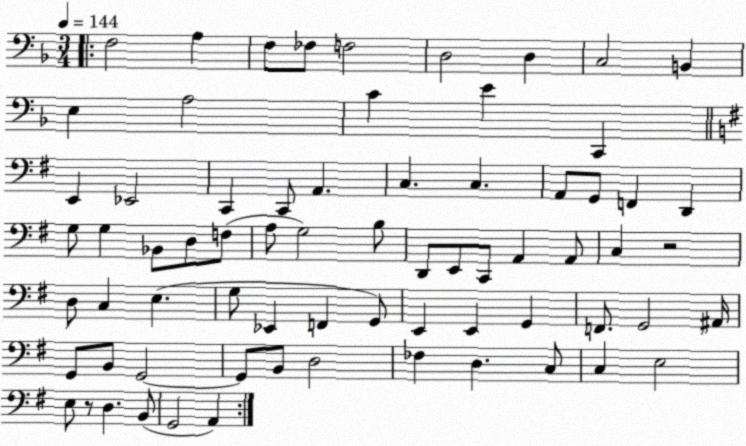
X:1
T:
M:3/4
L:1/8
Q:1/4=144
K:F clef=bass
|: F,4 A,2 | F, _F, =F,4 | D,4 D,2 | C,4 =B,,2 |
E,2 A,4 | C2 E2 C,,2 ||
K:G clef=bass
E,,2 _E,,4 | C,,2 C,, A,,3 | C,3 C,3 | A,, G,, =F,,2 D,,2 |
G, G,2 _B,, D, (=F, | A, G,4) B, | D,, E,, C,, A,,2 A,, | C,2 z4 |
D, C,2 (E,3 | G, _E,,2 =F,,2 G,,) | E,,2 E,,2 G,,2 | =F,,3/2 G,,4 ^A,,/2 |
G,, B,, G,,4- | G,, B,, D,4 | _F,2 D,3 C, | C,2 E,4 |
E, z D,3 (B,, | G,,4 A,,2) :|